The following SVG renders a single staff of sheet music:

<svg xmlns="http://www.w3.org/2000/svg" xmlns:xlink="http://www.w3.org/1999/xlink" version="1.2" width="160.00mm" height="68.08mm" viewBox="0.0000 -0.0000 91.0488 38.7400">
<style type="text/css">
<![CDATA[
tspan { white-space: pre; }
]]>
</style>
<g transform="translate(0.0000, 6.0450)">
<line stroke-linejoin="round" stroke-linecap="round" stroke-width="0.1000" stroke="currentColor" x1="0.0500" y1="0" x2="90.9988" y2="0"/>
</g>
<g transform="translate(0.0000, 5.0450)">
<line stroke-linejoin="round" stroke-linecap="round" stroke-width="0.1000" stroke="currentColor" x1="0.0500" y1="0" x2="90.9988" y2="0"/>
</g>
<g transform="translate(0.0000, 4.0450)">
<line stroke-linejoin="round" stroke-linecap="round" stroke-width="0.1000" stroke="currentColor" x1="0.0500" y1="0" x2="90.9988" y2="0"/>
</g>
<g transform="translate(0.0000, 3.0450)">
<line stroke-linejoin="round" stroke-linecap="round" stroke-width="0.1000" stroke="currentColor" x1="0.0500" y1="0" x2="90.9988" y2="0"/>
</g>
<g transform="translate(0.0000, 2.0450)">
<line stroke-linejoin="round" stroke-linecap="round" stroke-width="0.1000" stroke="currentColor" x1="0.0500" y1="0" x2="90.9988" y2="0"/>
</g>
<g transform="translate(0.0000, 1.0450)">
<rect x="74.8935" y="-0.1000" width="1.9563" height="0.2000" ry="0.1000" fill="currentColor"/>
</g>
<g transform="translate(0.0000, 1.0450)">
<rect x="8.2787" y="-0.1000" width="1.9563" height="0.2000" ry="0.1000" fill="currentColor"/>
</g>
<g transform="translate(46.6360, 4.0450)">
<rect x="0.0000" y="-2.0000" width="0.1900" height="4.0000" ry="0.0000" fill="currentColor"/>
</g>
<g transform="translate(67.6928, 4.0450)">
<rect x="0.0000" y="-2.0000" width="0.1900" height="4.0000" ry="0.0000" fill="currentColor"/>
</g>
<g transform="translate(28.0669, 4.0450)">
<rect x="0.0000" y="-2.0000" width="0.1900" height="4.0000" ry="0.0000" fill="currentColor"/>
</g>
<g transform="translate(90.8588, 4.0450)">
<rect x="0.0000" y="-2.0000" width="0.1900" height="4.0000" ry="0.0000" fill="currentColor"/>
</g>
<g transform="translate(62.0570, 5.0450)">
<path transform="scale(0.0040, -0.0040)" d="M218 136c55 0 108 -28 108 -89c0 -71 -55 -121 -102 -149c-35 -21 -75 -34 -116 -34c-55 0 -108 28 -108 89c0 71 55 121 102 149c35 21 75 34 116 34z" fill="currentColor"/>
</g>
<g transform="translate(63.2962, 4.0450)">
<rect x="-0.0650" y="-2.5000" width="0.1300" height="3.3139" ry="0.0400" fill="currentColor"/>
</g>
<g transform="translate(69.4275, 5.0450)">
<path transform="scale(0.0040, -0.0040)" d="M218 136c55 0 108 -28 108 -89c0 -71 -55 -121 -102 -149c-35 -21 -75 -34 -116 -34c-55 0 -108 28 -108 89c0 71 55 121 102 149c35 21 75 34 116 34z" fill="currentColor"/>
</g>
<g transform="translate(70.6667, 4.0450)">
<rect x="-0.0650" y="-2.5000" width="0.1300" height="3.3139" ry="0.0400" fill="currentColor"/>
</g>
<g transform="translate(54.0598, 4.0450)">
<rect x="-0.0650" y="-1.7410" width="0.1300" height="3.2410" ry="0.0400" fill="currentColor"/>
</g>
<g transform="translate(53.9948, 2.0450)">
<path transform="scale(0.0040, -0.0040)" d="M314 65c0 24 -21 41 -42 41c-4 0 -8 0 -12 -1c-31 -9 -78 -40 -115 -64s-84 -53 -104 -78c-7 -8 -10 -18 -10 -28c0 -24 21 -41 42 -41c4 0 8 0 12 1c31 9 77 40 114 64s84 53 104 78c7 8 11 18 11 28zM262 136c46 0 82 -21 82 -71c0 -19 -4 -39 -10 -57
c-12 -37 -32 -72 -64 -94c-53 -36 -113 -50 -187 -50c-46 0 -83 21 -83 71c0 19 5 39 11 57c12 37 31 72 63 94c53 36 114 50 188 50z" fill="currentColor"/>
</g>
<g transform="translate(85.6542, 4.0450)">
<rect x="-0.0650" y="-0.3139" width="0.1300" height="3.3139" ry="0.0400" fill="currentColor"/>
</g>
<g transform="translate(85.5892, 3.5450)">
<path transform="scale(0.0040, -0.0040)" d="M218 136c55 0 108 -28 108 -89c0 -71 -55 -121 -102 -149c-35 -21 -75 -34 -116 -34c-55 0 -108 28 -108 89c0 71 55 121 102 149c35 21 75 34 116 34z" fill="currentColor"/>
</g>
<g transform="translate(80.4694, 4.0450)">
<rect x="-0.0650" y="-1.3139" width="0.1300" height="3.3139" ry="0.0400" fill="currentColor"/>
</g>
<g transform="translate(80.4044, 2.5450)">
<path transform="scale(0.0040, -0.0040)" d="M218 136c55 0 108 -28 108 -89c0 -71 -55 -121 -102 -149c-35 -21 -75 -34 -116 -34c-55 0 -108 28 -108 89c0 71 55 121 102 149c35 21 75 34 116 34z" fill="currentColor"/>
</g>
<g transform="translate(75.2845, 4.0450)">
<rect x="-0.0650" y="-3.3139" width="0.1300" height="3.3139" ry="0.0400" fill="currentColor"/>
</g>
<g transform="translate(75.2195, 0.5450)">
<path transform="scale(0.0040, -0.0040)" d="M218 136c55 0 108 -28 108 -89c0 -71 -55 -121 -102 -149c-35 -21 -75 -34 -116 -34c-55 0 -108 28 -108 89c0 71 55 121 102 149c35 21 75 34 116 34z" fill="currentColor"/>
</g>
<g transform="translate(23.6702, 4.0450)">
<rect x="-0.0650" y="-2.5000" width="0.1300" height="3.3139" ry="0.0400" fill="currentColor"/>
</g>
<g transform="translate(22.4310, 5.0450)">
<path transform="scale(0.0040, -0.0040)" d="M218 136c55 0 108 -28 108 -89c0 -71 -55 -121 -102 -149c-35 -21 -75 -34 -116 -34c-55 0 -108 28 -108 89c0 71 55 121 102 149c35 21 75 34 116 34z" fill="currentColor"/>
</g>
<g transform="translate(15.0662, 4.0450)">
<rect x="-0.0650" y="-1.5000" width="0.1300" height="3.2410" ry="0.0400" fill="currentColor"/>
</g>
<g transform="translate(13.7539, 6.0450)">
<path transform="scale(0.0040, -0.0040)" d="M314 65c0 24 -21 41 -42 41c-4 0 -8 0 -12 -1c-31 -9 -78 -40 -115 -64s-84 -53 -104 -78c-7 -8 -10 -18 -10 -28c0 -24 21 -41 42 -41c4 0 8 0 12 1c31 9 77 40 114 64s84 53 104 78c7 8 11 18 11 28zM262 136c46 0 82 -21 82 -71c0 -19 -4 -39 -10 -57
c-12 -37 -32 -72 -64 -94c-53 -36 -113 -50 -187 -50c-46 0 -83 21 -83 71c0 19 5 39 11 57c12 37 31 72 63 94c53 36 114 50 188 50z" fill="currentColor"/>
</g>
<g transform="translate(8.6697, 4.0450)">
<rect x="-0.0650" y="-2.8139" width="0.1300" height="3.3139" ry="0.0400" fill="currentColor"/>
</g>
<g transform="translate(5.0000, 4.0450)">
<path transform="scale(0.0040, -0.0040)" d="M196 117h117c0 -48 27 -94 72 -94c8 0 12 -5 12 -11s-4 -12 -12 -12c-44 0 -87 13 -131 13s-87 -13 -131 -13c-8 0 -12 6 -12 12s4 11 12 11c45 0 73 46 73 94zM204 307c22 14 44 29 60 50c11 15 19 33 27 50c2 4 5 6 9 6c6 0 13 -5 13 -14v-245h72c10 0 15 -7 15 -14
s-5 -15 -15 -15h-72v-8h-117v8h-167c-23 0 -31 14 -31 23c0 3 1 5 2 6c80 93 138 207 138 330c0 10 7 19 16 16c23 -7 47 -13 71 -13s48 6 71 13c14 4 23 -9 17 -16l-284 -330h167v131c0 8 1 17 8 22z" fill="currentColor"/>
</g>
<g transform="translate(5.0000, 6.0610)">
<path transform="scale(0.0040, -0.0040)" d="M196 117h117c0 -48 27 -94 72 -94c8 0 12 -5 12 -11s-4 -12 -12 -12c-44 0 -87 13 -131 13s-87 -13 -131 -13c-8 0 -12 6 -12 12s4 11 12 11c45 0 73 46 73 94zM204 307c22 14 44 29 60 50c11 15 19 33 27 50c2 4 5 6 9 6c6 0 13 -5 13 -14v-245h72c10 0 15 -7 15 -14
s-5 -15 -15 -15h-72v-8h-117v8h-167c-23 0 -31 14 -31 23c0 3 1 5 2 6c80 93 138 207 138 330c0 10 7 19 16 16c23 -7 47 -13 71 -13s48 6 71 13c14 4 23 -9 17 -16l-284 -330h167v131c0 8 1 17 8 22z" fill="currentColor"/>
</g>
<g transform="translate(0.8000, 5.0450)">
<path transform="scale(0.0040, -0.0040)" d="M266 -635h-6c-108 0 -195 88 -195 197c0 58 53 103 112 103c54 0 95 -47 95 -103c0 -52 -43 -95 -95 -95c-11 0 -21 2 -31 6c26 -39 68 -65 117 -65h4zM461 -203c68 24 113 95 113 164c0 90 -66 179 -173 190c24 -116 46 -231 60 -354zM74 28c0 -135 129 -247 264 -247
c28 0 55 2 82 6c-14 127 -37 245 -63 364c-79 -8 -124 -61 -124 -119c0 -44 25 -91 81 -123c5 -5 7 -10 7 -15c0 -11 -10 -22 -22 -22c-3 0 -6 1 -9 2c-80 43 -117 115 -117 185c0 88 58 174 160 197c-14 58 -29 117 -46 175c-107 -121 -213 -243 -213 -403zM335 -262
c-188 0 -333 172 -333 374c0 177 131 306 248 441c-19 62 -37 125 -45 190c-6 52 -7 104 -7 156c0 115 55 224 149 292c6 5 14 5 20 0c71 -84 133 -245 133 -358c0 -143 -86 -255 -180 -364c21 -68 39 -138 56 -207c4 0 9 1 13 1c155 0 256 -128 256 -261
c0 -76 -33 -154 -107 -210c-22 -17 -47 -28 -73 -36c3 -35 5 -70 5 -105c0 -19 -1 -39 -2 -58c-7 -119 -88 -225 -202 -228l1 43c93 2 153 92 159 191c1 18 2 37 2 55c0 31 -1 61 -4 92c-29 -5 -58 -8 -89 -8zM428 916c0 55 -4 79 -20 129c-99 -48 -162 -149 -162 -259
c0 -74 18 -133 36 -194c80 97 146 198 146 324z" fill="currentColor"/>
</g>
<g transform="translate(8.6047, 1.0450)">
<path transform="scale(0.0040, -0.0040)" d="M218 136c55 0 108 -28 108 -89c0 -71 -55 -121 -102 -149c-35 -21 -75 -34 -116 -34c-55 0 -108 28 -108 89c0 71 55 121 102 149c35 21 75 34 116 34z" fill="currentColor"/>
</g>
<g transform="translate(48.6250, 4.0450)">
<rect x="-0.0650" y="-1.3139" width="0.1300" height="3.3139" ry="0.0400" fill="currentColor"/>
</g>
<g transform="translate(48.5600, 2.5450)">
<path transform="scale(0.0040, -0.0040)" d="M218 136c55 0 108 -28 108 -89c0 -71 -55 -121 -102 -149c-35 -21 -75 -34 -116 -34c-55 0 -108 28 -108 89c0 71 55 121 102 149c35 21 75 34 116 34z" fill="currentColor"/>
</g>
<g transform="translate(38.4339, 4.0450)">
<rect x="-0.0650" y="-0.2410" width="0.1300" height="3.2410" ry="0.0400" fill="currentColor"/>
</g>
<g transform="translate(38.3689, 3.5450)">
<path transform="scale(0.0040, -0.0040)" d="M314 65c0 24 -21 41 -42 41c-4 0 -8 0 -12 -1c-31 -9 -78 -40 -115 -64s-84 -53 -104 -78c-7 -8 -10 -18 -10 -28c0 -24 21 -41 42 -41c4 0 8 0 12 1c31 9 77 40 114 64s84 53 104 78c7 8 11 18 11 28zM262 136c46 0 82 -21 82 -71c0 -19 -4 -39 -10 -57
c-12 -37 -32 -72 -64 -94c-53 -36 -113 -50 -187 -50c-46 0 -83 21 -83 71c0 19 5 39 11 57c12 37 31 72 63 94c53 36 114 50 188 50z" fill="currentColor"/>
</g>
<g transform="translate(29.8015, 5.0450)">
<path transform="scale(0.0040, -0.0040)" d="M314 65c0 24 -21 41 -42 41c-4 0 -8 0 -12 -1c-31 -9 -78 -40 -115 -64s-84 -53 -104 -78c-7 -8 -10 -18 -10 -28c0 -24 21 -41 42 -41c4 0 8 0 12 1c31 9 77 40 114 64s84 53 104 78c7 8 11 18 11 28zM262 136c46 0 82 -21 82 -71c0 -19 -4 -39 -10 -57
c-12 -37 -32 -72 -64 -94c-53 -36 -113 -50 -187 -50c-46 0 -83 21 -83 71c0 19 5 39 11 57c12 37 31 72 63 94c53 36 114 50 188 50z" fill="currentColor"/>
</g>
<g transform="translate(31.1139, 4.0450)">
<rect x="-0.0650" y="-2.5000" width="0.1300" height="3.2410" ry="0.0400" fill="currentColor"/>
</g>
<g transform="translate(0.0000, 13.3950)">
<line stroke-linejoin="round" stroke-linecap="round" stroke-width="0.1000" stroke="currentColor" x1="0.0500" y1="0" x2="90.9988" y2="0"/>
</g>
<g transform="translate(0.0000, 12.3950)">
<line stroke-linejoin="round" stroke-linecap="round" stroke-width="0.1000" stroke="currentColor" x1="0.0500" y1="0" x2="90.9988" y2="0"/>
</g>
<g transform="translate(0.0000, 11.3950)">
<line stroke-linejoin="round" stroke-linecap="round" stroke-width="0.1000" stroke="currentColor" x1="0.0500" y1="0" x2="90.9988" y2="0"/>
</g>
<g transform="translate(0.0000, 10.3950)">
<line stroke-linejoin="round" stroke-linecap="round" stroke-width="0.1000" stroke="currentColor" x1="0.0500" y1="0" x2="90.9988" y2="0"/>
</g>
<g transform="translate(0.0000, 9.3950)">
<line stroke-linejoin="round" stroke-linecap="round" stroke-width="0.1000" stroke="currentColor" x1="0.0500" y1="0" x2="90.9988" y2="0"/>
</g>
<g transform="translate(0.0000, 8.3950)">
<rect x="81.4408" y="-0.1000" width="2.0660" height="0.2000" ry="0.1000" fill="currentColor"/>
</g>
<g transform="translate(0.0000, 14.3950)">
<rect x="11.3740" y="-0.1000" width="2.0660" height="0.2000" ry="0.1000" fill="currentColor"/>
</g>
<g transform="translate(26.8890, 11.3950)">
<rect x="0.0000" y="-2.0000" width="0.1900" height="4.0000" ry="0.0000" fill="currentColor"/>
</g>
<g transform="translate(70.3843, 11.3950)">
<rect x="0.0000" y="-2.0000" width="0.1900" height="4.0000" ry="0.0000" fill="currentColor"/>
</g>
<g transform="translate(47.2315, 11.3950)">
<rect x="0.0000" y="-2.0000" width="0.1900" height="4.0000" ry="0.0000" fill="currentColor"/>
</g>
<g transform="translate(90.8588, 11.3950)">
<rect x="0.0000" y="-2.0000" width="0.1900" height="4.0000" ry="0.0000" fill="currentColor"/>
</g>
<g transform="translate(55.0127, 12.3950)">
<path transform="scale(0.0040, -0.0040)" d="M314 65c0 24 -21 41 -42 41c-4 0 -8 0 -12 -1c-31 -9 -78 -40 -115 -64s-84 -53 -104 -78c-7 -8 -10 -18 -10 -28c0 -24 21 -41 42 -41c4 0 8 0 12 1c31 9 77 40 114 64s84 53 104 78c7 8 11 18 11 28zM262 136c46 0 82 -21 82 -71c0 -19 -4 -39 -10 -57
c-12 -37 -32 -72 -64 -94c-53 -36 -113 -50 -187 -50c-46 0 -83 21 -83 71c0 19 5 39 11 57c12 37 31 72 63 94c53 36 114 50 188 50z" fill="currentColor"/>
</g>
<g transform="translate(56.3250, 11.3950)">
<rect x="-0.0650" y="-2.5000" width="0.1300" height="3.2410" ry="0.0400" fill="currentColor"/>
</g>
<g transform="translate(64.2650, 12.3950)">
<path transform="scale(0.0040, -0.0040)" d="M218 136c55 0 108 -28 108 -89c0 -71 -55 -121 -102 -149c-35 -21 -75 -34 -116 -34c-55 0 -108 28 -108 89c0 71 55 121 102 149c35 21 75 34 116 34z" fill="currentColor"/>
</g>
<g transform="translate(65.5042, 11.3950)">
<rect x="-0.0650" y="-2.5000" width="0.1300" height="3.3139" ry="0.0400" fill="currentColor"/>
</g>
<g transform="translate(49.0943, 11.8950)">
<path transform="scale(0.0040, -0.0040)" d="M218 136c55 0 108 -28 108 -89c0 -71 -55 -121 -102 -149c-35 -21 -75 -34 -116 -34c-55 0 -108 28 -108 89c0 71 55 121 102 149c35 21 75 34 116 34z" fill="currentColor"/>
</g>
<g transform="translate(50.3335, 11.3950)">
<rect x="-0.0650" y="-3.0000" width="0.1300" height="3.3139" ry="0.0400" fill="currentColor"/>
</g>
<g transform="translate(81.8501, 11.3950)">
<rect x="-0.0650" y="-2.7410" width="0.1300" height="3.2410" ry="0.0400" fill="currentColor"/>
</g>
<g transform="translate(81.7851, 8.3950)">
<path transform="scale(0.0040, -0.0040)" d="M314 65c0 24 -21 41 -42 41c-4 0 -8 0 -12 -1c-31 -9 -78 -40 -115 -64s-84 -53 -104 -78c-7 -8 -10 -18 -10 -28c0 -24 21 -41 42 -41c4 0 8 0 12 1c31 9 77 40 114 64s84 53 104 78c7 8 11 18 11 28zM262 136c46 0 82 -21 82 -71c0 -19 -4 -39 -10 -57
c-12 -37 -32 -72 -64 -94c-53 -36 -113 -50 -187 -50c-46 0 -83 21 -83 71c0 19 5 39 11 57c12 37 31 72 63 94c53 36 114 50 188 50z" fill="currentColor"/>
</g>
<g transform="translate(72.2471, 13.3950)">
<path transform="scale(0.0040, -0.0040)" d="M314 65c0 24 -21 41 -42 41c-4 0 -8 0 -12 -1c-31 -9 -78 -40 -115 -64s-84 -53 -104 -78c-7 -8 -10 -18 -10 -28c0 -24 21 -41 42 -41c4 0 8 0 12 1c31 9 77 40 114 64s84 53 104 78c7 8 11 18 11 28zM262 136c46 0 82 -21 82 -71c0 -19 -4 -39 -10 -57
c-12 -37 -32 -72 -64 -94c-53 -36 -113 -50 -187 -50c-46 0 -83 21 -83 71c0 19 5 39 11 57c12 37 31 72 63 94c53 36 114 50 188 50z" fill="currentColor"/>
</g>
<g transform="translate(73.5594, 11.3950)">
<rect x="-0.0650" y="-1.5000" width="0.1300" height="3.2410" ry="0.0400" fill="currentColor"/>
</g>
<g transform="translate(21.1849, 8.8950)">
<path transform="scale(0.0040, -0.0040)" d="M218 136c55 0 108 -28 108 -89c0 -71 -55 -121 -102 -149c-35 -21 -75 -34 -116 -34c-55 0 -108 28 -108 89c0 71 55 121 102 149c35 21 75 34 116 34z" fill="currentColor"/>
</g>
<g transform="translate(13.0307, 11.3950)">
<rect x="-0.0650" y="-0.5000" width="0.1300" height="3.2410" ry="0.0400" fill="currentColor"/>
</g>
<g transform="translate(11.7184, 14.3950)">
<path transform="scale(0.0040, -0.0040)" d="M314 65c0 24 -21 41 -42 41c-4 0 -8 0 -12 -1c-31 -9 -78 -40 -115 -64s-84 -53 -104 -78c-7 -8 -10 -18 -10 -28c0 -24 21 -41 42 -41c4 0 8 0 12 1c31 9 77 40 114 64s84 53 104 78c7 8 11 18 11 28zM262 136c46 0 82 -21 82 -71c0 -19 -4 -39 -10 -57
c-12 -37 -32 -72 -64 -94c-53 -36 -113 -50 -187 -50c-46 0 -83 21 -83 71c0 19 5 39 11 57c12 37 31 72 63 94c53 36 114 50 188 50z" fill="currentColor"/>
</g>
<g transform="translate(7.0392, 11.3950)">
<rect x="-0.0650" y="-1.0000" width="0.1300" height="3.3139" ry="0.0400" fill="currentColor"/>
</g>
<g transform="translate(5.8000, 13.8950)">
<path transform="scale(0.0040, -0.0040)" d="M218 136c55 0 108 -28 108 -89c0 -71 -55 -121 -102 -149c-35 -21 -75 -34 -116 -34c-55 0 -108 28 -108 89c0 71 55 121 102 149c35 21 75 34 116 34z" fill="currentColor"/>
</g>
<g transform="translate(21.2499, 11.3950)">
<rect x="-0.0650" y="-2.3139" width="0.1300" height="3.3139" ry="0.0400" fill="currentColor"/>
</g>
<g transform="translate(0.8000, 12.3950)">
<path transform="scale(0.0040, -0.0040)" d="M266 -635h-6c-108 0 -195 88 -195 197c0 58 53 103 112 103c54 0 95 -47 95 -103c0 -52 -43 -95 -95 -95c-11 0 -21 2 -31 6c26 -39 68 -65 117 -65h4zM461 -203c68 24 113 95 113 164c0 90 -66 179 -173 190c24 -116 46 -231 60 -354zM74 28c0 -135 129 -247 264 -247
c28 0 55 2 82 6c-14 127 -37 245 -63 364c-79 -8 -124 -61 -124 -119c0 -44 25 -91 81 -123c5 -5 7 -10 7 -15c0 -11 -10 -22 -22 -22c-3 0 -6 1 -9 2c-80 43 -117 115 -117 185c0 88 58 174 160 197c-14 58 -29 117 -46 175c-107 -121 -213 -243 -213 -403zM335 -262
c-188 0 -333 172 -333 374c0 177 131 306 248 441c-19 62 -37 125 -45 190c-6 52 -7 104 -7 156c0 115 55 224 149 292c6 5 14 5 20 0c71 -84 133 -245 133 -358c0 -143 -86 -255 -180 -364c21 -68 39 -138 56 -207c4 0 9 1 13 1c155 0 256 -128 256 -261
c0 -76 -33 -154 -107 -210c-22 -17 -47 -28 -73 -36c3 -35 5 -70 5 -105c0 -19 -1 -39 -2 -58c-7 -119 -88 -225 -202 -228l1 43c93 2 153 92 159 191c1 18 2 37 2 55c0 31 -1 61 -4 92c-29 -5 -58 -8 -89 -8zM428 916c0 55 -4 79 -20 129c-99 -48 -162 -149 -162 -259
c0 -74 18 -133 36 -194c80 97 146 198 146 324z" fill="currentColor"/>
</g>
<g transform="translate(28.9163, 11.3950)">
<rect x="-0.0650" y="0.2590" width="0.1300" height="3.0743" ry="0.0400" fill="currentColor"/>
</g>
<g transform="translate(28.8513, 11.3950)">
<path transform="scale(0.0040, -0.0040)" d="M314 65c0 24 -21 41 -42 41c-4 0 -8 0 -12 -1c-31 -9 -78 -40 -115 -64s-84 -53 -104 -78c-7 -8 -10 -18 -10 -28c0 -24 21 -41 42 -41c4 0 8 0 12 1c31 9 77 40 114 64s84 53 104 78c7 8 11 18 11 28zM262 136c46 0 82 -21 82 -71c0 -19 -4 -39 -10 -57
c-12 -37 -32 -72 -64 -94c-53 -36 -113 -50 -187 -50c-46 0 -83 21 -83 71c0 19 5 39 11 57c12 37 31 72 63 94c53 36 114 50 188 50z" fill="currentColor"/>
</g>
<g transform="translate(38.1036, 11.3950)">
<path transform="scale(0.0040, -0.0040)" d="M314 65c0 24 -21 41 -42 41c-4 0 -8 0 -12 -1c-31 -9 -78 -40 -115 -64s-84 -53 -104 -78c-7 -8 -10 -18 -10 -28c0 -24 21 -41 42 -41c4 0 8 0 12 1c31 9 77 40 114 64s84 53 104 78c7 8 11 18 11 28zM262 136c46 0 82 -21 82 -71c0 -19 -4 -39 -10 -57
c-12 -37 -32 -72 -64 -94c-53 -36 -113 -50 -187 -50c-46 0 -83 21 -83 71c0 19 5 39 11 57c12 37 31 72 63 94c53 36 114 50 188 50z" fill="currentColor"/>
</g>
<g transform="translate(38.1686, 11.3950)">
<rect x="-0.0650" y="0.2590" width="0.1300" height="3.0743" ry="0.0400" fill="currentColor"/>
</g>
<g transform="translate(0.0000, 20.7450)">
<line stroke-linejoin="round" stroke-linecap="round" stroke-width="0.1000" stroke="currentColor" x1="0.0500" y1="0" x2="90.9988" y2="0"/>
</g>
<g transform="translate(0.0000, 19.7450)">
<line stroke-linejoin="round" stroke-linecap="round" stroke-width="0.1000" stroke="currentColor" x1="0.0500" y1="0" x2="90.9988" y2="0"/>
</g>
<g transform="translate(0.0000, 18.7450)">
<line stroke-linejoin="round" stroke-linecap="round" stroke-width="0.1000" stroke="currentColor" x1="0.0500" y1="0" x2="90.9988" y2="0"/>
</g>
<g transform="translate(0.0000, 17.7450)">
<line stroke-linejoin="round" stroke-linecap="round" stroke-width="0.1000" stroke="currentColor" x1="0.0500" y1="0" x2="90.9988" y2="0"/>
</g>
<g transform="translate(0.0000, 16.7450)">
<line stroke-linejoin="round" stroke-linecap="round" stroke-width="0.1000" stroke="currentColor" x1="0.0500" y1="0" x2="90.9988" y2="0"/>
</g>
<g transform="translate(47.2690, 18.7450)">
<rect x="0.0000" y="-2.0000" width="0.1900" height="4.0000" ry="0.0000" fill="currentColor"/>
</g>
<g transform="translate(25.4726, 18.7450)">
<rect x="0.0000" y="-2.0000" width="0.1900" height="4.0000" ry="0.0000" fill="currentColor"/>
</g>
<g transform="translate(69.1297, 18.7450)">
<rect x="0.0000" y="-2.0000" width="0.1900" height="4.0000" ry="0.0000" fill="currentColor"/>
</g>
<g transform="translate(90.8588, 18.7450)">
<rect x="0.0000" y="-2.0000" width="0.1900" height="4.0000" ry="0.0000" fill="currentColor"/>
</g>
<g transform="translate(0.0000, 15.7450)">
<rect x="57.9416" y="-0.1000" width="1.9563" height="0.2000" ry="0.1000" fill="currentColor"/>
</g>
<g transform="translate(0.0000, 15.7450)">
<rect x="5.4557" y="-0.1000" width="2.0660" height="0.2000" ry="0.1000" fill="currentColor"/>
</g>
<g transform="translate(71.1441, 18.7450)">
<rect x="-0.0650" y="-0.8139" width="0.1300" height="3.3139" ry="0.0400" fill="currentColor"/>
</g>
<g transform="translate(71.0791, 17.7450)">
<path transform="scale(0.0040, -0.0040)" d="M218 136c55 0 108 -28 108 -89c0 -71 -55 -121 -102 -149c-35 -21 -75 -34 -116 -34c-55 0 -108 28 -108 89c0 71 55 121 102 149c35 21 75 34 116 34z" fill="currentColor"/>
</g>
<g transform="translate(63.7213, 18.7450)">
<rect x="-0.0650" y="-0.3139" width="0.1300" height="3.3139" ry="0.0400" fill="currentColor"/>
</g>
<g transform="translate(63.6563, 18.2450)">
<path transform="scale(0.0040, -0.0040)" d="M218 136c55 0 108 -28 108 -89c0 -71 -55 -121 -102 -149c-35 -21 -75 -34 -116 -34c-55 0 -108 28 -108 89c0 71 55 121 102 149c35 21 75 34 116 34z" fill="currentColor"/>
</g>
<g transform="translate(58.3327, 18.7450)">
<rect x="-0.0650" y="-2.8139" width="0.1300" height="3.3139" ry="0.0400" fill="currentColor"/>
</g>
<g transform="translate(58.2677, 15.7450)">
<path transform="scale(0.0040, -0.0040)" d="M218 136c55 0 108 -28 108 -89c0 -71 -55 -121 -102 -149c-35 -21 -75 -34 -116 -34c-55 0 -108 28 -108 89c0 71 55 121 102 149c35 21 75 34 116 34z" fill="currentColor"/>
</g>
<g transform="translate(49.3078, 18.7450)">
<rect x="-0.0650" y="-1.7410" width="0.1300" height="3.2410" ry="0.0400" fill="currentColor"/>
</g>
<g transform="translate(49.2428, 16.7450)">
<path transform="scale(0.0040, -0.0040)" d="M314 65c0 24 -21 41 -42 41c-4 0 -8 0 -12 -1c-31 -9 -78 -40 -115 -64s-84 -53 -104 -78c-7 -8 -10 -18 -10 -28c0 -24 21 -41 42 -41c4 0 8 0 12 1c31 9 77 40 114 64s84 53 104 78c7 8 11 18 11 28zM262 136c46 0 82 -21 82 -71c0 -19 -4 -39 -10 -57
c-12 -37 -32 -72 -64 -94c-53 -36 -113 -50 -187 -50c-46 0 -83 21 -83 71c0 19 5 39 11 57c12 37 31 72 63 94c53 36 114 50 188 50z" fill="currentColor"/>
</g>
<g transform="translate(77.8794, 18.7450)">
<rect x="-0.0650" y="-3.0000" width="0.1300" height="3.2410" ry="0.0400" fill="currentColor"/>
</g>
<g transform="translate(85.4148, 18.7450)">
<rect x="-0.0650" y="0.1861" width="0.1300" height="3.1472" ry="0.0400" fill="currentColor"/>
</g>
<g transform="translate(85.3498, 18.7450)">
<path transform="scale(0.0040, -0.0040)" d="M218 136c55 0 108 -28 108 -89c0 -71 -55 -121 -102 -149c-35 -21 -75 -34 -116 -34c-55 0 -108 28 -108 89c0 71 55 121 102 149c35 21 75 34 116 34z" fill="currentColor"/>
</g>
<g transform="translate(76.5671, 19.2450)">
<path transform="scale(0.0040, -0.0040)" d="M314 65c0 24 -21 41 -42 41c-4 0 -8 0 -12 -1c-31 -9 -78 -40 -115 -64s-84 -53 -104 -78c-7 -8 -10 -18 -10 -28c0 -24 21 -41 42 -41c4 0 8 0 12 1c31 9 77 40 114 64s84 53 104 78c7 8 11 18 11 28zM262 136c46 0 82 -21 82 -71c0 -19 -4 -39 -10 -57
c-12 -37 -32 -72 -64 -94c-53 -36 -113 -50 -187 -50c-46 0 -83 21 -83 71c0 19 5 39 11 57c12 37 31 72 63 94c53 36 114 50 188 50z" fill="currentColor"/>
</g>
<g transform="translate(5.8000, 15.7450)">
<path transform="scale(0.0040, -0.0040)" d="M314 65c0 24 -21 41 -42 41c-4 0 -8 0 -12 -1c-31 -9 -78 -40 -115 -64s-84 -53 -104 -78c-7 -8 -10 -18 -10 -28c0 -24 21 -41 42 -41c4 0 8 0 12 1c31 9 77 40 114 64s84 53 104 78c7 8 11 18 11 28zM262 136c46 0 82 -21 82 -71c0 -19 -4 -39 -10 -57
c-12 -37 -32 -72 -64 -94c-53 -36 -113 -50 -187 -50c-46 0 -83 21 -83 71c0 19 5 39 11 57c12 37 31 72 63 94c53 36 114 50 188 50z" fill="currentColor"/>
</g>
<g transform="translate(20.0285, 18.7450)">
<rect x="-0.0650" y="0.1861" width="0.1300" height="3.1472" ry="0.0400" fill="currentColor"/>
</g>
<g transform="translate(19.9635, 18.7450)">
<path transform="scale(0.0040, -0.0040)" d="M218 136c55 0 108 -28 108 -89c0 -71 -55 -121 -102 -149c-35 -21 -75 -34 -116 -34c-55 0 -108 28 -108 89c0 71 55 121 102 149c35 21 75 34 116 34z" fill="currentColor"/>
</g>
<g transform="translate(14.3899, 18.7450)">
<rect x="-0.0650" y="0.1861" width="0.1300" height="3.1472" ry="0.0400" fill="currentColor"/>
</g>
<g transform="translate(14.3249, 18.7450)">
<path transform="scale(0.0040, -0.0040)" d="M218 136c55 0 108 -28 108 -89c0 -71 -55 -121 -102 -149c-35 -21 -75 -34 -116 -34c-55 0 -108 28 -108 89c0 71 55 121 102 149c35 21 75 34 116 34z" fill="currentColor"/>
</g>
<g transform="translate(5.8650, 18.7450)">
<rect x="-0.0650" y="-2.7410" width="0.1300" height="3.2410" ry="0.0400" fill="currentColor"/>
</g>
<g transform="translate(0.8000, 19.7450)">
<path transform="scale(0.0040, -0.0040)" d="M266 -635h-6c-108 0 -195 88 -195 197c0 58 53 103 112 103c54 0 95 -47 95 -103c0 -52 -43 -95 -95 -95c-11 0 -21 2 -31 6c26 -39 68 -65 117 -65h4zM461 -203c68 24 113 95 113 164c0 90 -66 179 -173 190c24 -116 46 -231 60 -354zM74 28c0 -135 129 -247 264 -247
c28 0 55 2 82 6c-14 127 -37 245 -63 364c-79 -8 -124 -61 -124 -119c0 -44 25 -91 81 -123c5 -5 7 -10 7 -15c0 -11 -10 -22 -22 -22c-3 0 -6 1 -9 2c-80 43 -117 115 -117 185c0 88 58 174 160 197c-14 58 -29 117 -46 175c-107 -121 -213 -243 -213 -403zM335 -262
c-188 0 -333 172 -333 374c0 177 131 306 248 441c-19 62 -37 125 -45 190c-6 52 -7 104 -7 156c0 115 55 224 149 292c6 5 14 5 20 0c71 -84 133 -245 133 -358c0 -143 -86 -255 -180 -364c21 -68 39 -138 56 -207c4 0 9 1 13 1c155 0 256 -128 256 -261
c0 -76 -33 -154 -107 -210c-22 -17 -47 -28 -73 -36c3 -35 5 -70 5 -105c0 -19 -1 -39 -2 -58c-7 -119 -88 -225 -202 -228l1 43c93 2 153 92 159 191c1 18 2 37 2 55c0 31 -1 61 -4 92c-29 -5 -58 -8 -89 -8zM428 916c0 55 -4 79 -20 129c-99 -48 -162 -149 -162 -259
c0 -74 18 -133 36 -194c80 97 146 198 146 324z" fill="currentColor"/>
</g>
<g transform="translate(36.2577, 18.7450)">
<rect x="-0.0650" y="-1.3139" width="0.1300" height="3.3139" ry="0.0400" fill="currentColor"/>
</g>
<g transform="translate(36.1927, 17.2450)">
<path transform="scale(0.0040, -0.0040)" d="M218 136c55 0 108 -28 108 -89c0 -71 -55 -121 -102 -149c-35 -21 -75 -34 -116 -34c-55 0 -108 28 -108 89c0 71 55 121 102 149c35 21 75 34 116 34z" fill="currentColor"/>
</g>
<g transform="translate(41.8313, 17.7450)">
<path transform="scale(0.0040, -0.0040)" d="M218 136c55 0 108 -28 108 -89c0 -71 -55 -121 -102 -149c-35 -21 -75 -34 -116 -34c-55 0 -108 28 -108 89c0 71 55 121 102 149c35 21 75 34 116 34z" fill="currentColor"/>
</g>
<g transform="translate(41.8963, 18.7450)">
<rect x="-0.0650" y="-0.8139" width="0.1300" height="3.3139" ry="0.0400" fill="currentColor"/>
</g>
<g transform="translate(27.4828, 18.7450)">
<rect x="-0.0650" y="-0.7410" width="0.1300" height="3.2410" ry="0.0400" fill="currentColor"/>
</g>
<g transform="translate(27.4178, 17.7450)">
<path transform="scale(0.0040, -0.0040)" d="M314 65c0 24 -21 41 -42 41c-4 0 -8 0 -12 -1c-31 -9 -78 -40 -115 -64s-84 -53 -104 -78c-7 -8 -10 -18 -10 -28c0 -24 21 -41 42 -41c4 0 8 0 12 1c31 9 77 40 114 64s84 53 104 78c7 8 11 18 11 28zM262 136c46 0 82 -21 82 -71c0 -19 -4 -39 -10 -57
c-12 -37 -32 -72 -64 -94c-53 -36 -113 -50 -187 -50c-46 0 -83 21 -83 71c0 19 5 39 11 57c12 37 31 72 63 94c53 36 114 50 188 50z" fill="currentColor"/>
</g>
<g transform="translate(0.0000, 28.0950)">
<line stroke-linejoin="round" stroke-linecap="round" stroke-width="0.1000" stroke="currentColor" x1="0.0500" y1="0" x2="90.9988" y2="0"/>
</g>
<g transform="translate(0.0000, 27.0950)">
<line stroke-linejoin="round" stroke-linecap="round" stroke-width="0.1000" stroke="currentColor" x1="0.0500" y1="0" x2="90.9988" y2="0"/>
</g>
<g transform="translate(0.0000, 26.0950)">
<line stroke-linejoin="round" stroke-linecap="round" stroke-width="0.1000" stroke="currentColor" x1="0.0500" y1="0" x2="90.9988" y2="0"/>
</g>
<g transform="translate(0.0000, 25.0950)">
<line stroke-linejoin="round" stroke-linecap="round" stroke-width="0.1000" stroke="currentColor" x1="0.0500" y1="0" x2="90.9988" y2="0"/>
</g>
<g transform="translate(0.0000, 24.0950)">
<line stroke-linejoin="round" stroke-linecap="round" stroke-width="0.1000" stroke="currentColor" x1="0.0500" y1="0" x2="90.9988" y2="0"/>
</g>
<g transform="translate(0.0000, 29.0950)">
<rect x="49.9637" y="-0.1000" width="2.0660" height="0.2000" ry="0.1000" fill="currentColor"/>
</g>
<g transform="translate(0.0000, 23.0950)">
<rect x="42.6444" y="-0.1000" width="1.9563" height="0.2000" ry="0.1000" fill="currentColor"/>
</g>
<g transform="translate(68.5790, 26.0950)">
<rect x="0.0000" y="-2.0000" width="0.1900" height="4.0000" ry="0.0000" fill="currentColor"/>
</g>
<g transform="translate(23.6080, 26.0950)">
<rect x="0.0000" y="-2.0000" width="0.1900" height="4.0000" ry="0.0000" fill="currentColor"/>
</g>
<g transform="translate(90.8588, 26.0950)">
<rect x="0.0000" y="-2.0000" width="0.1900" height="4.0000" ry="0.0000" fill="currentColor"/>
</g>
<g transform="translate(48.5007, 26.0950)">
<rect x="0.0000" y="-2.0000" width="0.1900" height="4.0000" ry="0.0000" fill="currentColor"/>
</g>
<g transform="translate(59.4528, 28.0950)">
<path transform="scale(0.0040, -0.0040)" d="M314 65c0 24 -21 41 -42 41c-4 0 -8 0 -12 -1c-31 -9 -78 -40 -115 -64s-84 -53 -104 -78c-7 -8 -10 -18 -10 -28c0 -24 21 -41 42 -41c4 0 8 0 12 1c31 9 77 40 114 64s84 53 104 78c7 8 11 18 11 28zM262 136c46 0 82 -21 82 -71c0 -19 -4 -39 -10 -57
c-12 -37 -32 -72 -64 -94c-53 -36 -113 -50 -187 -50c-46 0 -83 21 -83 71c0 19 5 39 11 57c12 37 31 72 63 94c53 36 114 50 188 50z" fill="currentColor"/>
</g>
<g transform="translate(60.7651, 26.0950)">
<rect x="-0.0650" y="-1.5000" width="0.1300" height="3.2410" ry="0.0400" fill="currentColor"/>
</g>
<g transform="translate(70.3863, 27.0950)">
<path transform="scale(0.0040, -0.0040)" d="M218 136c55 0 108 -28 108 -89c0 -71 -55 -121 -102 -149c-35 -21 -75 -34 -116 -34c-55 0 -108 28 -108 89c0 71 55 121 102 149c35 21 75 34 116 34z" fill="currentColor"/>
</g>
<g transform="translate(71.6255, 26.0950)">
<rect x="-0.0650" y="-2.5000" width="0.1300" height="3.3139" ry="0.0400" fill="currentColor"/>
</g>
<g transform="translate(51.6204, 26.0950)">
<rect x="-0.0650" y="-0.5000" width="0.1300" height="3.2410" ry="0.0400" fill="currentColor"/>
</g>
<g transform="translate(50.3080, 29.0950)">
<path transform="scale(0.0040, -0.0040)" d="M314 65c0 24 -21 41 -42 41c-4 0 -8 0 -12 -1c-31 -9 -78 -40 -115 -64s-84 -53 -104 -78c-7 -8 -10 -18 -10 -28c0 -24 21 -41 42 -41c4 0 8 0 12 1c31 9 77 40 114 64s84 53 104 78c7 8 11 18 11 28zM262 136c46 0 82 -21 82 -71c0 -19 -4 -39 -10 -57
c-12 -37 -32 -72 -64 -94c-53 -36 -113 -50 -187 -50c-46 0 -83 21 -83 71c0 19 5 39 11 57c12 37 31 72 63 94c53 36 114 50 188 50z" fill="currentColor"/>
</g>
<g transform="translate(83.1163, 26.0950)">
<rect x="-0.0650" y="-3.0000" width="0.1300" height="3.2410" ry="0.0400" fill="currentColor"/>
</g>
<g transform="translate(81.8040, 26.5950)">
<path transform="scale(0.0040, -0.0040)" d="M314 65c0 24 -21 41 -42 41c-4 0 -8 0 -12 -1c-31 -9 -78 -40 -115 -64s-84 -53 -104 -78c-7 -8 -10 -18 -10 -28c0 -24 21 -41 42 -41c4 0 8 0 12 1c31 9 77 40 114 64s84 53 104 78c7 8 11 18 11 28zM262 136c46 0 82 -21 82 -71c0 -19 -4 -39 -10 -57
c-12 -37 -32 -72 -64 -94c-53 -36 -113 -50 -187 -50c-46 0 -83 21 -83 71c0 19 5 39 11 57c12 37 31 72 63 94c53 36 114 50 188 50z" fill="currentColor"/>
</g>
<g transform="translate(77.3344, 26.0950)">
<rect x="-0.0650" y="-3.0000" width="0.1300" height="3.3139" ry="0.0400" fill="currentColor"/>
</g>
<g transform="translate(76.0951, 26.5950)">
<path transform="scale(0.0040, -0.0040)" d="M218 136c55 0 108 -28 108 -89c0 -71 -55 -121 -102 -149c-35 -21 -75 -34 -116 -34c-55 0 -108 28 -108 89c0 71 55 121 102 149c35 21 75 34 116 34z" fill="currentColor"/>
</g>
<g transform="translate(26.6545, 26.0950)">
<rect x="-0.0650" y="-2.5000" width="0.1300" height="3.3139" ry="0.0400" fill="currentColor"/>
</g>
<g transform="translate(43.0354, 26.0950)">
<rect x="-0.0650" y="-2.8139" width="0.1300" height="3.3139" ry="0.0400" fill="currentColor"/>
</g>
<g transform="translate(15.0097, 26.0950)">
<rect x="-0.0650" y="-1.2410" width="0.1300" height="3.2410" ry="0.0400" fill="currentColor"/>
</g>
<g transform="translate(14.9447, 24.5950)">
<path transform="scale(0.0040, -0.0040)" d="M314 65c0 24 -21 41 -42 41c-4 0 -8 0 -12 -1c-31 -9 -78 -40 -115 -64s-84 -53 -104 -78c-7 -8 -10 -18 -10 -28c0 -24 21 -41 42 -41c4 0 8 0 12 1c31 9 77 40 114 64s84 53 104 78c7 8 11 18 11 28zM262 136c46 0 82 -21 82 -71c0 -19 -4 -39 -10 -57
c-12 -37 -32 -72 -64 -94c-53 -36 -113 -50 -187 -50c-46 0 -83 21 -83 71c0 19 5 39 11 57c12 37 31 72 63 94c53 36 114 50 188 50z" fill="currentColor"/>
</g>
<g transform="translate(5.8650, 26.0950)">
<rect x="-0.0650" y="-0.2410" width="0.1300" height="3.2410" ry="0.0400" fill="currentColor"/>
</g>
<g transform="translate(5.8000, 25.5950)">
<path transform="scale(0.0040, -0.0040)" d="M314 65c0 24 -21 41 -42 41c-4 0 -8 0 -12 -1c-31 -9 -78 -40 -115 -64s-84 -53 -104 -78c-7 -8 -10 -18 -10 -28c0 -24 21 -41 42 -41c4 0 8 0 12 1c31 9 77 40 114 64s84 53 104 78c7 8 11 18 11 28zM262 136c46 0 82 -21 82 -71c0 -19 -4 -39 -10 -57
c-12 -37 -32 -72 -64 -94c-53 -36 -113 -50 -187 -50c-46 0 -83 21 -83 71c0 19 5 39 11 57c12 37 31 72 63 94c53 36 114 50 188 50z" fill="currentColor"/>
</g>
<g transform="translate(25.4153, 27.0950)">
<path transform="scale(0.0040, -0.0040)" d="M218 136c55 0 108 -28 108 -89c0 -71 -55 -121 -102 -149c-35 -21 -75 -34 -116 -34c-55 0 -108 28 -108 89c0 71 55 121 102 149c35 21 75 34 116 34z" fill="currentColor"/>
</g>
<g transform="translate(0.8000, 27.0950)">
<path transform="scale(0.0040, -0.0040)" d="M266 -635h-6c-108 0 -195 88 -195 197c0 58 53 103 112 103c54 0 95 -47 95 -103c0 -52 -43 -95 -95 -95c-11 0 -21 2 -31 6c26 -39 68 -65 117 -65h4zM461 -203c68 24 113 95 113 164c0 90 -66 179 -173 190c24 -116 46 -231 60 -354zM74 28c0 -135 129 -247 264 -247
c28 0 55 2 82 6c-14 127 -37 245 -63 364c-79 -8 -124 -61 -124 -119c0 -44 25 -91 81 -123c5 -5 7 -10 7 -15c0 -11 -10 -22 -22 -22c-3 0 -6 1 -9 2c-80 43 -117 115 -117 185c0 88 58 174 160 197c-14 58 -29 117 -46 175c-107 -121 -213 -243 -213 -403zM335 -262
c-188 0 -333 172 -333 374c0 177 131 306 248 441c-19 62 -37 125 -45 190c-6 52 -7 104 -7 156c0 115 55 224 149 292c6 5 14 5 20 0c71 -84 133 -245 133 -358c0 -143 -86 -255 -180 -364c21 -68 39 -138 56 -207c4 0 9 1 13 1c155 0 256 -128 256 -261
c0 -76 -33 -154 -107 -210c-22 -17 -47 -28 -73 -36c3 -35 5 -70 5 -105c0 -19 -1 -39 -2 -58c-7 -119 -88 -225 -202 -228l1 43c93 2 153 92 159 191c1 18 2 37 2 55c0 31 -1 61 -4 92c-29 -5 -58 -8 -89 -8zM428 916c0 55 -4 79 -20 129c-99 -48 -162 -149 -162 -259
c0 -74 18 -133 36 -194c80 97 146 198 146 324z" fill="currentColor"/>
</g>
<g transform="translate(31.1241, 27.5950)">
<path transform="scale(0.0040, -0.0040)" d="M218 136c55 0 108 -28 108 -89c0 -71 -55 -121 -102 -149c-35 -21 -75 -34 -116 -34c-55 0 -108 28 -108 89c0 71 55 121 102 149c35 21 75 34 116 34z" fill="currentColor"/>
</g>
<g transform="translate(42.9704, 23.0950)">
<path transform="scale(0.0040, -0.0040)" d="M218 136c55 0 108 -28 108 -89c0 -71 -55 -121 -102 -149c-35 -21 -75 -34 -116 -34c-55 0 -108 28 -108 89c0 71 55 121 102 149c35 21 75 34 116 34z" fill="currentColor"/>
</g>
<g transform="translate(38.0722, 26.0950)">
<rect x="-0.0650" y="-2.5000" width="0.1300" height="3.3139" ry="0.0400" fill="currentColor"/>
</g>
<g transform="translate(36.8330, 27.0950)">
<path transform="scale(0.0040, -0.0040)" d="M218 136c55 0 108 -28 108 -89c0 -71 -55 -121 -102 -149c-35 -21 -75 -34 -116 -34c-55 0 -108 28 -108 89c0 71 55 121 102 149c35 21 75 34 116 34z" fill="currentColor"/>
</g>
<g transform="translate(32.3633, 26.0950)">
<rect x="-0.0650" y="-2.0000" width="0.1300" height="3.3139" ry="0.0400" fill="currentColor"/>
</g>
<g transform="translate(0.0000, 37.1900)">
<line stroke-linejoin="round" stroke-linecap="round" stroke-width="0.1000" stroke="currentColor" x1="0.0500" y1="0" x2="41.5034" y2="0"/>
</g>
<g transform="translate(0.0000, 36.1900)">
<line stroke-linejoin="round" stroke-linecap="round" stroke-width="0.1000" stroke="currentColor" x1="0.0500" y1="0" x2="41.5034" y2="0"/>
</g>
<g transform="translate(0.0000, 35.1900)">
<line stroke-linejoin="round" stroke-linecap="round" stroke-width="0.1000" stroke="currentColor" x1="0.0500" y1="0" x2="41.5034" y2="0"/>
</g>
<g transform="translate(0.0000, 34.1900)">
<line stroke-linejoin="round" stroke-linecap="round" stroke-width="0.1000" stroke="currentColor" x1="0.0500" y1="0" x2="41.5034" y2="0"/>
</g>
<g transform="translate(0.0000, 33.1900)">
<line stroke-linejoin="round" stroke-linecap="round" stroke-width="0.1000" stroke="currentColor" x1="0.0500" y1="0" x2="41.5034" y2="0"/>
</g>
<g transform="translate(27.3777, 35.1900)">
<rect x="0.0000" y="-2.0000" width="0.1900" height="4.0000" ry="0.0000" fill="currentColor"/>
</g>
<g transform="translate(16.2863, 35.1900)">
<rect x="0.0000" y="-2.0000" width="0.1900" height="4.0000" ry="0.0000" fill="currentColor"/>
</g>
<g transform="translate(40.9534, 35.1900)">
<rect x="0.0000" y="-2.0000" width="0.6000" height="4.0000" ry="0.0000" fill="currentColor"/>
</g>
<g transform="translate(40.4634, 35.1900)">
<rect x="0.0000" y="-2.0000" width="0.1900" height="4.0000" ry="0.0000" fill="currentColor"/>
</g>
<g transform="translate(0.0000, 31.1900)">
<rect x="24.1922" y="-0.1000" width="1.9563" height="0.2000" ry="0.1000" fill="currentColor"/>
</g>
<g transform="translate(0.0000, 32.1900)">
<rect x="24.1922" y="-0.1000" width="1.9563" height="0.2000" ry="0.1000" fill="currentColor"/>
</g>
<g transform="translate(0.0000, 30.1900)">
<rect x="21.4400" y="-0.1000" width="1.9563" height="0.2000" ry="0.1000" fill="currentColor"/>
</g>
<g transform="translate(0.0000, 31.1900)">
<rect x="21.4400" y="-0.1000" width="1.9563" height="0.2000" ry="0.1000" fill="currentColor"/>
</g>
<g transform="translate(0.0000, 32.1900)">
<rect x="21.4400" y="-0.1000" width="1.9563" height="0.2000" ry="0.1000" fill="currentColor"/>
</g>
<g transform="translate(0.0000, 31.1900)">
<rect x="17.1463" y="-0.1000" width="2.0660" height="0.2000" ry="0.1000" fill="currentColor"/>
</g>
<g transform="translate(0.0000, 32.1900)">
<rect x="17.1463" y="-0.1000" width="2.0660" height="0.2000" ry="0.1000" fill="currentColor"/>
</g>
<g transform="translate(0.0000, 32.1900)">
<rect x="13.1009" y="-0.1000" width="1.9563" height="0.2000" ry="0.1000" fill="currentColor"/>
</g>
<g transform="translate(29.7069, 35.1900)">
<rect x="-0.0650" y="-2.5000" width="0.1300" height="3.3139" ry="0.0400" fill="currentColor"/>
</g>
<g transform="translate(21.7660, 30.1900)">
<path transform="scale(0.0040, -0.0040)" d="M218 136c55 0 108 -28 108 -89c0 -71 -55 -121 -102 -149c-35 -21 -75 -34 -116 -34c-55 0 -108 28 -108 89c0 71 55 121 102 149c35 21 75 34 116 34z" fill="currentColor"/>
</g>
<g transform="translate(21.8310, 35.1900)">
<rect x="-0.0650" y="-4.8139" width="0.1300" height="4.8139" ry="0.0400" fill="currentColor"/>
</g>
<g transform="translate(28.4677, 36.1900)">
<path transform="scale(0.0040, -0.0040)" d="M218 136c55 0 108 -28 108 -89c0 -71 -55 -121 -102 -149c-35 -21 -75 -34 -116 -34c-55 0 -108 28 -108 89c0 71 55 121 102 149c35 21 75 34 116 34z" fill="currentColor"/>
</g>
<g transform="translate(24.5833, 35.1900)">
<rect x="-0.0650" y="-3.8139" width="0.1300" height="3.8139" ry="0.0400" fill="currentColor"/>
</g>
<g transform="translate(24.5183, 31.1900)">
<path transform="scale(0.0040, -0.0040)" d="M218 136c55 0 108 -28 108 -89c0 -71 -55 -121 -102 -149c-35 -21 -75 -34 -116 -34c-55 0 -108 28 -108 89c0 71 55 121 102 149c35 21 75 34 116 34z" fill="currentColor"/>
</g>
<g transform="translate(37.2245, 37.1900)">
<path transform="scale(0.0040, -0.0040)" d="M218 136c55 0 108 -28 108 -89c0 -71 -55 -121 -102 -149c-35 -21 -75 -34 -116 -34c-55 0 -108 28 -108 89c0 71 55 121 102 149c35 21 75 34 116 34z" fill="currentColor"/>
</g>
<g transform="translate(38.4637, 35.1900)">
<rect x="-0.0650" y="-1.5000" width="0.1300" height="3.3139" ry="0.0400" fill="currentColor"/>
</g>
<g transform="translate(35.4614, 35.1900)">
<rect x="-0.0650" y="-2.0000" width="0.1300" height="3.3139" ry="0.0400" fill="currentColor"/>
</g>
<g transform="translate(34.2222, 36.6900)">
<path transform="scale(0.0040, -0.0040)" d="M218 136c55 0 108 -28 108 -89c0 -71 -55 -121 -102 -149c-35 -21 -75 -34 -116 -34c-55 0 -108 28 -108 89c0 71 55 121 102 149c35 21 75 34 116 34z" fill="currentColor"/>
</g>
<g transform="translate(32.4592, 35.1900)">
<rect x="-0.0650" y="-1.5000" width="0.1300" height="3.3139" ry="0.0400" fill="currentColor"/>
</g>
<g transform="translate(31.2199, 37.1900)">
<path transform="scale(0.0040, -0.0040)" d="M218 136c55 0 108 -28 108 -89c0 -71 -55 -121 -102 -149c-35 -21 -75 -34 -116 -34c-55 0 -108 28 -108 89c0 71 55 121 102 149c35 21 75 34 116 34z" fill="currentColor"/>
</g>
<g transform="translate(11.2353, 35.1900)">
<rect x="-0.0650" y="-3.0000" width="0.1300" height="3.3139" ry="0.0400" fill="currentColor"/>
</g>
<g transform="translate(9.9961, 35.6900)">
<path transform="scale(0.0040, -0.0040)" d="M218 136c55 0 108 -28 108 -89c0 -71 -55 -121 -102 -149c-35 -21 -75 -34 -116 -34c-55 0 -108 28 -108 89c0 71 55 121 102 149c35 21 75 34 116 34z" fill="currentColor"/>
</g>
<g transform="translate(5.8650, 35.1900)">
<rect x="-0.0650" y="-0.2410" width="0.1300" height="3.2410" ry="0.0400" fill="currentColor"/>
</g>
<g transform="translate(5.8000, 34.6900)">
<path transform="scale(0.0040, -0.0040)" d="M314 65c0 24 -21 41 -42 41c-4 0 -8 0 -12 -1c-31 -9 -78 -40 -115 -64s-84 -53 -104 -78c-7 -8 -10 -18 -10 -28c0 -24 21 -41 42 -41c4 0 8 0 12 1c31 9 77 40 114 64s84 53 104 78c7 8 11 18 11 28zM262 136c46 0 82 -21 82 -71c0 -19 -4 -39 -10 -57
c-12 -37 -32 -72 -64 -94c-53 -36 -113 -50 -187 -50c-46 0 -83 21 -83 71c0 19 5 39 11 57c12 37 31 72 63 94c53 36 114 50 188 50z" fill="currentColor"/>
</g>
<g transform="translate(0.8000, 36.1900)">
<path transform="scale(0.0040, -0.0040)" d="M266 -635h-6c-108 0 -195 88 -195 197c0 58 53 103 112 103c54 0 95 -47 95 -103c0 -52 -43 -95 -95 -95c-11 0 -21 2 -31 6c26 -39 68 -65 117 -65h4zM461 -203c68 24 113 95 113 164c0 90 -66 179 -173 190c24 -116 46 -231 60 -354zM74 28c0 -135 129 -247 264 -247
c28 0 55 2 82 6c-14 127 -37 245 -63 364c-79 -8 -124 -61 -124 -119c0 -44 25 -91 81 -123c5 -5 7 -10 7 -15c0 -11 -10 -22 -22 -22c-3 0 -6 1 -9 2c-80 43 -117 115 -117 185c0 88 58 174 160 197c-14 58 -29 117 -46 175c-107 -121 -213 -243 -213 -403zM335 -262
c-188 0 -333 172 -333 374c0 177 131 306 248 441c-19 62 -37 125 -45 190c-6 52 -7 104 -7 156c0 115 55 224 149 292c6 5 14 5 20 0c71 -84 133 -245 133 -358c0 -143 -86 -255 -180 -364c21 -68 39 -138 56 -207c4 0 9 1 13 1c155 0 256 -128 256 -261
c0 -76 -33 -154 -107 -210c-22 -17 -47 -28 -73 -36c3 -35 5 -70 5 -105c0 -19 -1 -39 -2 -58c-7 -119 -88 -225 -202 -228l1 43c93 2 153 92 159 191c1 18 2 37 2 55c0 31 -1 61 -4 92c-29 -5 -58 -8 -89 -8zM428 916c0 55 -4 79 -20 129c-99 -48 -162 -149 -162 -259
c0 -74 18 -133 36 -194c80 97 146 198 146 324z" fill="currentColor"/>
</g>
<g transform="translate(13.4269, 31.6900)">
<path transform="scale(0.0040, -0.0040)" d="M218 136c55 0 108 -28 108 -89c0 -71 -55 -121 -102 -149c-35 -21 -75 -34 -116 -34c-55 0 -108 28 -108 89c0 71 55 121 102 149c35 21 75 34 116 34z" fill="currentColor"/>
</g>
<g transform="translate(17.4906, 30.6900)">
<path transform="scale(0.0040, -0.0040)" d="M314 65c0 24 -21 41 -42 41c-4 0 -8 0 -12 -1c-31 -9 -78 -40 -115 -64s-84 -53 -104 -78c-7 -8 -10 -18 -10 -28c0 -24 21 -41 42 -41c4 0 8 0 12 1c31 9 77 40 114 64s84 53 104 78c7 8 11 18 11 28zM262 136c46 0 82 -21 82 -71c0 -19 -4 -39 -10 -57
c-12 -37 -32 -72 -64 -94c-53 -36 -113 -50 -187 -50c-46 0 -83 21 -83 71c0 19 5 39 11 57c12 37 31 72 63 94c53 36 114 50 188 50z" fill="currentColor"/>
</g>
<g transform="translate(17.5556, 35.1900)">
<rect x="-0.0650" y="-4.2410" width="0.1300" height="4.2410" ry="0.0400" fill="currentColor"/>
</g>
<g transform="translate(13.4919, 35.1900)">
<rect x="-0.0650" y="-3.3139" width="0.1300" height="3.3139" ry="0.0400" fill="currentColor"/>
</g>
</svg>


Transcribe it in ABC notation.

X:1
T:
M:4/4
L:1/8
K:C
a2 E4 G2 | G4 c4 | e2 f4 G2 | G2 b2 e2 c2 |
D2 C4 g2 | B4 B4 | A2 G4 G2 | E4 a4 |
a4 B2 B2 | d4 e2 d2 | f4 a2 c2 | d2 A4 B2 |
c4 e4 | G2 F2 G2 a2 | C4 E4 | G2 A2 A4 |
c4 A2 b2 | d'4 e'2 c'2 | G2 E2 F2 E2 |]